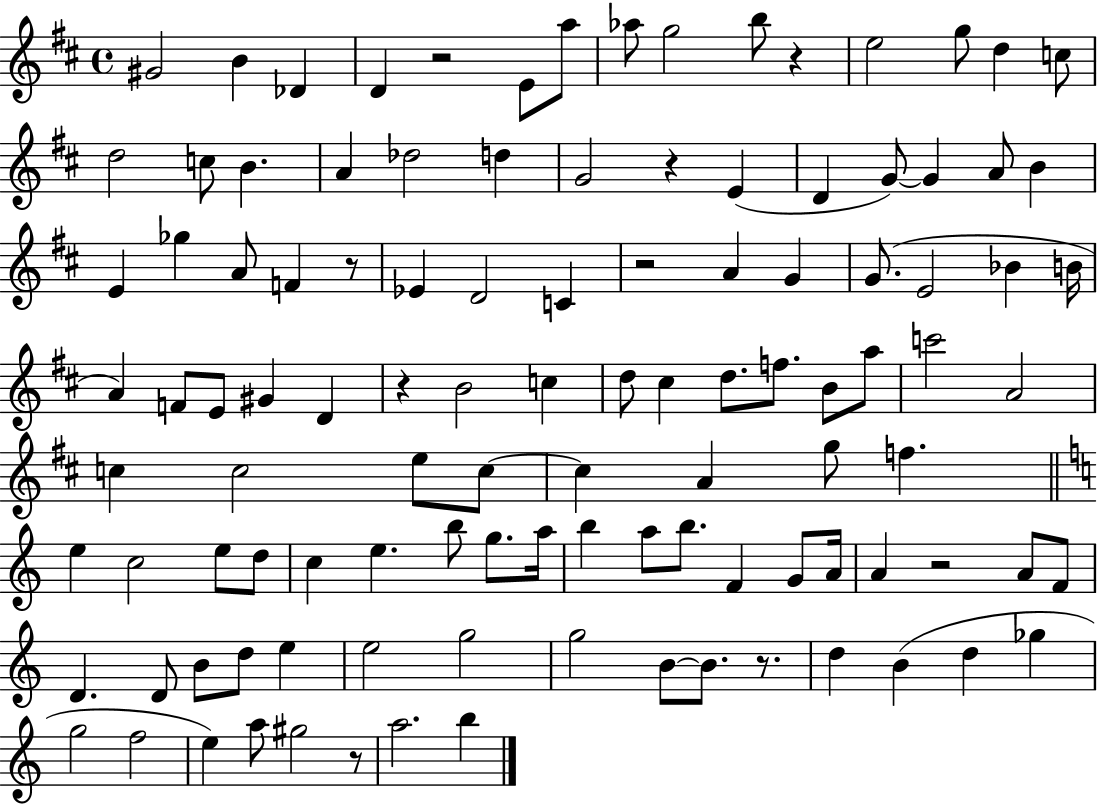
G#4/h B4/q Db4/q D4/q R/h E4/e A5/e Ab5/e G5/h B5/e R/q E5/h G5/e D5/q C5/e D5/h C5/e B4/q. A4/q Db5/h D5/q G4/h R/q E4/q D4/q G4/e G4/q A4/e B4/q E4/q Gb5/q A4/e F4/q R/e Eb4/q D4/h C4/q R/h A4/q G4/q G4/e. E4/h Bb4/q B4/s A4/q F4/e E4/e G#4/q D4/q R/q B4/h C5/q D5/e C#5/q D5/e. F5/e. B4/e A5/e C6/h A4/h C5/q C5/h E5/e C5/e C5/q A4/q G5/e F5/q. E5/q C5/h E5/e D5/e C5/q E5/q. B5/e G5/e. A5/s B5/q A5/e B5/e. F4/q G4/e A4/s A4/q R/h A4/e F4/e D4/q. D4/e B4/e D5/e E5/q E5/h G5/h G5/h B4/e B4/e. R/e. D5/q B4/q D5/q Gb5/q G5/h F5/h E5/q A5/e G#5/h R/e A5/h. B5/q